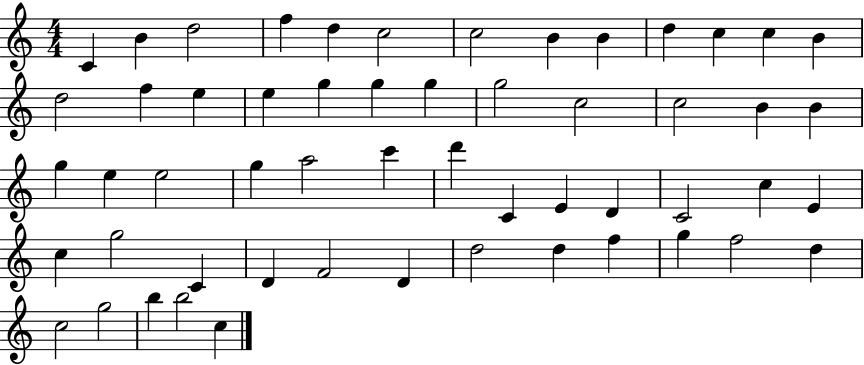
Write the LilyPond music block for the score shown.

{
  \clef treble
  \numericTimeSignature
  \time 4/4
  \key c \major
  c'4 b'4 d''2 | f''4 d''4 c''2 | c''2 b'4 b'4 | d''4 c''4 c''4 b'4 | \break d''2 f''4 e''4 | e''4 g''4 g''4 g''4 | g''2 c''2 | c''2 b'4 b'4 | \break g''4 e''4 e''2 | g''4 a''2 c'''4 | d'''4 c'4 e'4 d'4 | c'2 c''4 e'4 | \break c''4 g''2 c'4 | d'4 f'2 d'4 | d''2 d''4 f''4 | g''4 f''2 d''4 | \break c''2 g''2 | b''4 b''2 c''4 | \bar "|."
}